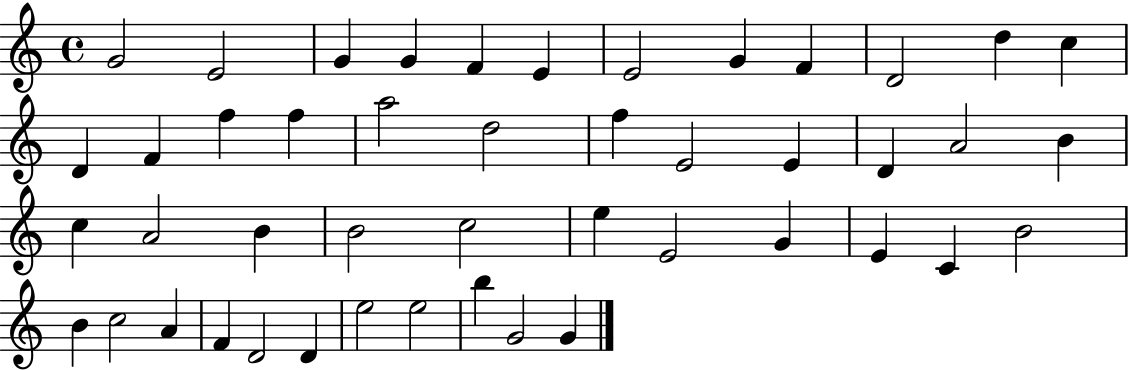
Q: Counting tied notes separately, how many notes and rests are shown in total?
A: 46